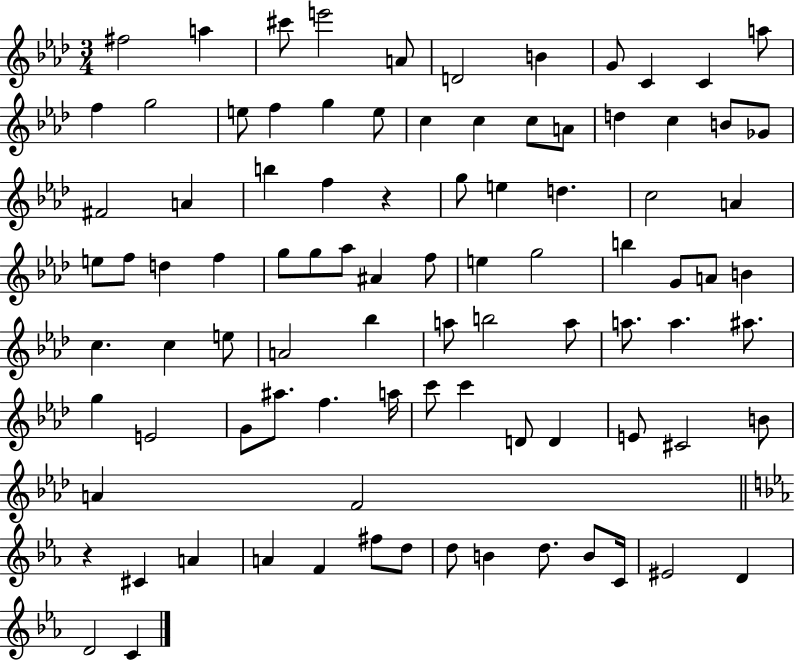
X:1
T:
M:3/4
L:1/8
K:Ab
^f4 =a2 | ^c' =e'4 =A | =D4 =B2 | G C2 C2 =a |
f2 g4 | =e f2 g2 =e | c2 c2 c =A | =d2 c2 =B _G |
^F4 =A2 | =b2 f2 z2 | g =e2 =d3 | c4 =A2 |
=e f =d2 f2 | g g a ^A2 f | =e2 g4 | =b2 G =A =B2 |
c3 c2 =e | =A4 b2 | =a =b4 =a | =a3/2 =a3 ^a3/2 |
g2 =E4 | G ^a3/2 f3 =a/2 | c' c'2 =D =D2 | =E ^C4 =B |
=A2 F4 ||
K:Cm
z2 ^C2 =A2 | =A2 F2 ^f d | d =B2 d3/2 =B C/2 | ^E4 D2 |
D4 C2 |]